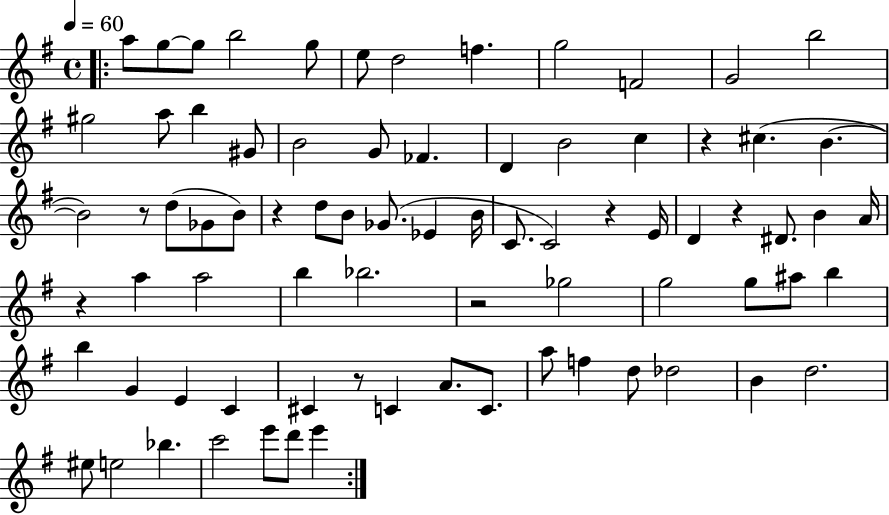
{
  \clef treble
  \time 4/4
  \defaultTimeSignature
  \key g \major
  \tempo 4 = 60
  \repeat volta 2 { \bar ".|:" a''8 g''8~ g''8 b''2 g''8 | e''8 d''2 f''4. | g''2 f'2 | g'2 b''2 | \break gis''2 a''8 b''4 gis'8 | b'2 g'8 fes'4. | d'4 b'2 c''4 | r4 cis''4.( b'4.~ | \break b'2) r8 d''8( ges'8 b'8) | r4 d''8 b'8 ges'8.( ees'4 b'16 | c'8. c'2) r4 e'16 | d'4 r4 dis'8. b'4 a'16 | \break r4 a''4 a''2 | b''4 bes''2. | r2 ges''2 | g''2 g''8 ais''8 b''4 | \break b''4 g'4 e'4 c'4 | cis'4 r8 c'4 a'8. c'8. | a''8 f''4 d''8 des''2 | b'4 d''2. | \break eis''8 e''2 bes''4. | c'''2 e'''8 d'''8 e'''4 | }
}